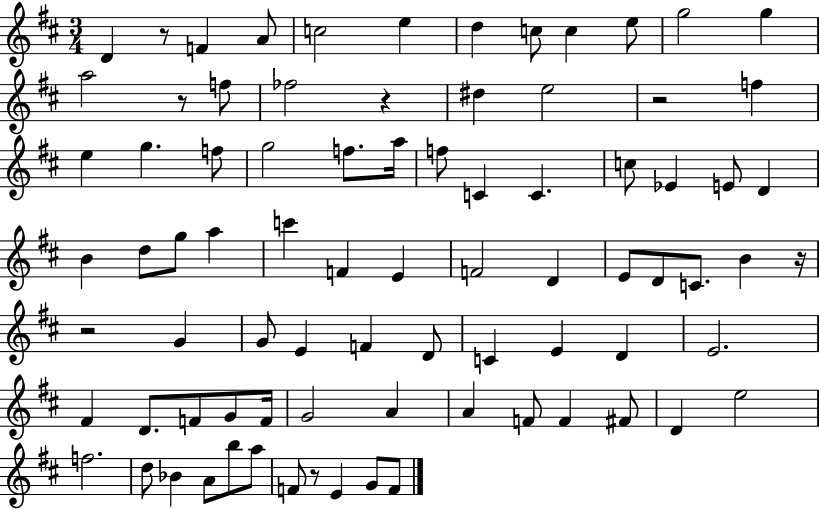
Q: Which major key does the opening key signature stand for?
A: D major